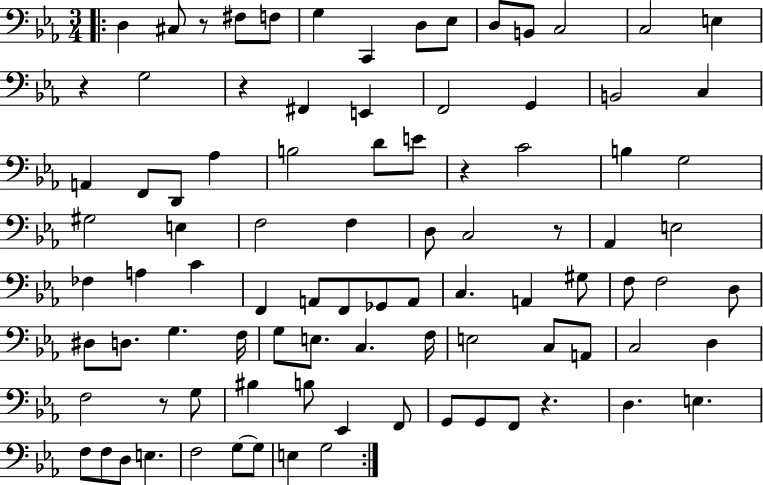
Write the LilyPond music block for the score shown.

{
  \clef bass
  \numericTimeSignature
  \time 3/4
  \key ees \major
  \repeat volta 2 { \bar ".|:" d4 cis8 r8 fis8 f8 | g4 c,4 d8 ees8 | d8 b,8 c2 | c2 e4 | \break r4 g2 | r4 fis,4 e,4 | f,2 g,4 | b,2 c4 | \break a,4 f,8 d,8 aes4 | b2 d'8 e'8 | r4 c'2 | b4 g2 | \break gis2 e4 | f2 f4 | d8 c2 r8 | aes,4 e2 | \break fes4 a4 c'4 | f,4 a,8 f,8 ges,8 a,8 | c4. a,4 gis8 | f8 f2 d8 | \break dis8 d8. g4. f16 | g8 e8. c4. f16 | e2 c8 a,8 | c2 d4 | \break f2 r8 g8 | bis4 b8 ees,4 f,8 | g,8 g,8 f,8 r4. | d4. e4. | \break f8 f8 d8 e4. | f2 g8~ g8 | e4 g2 | }
}